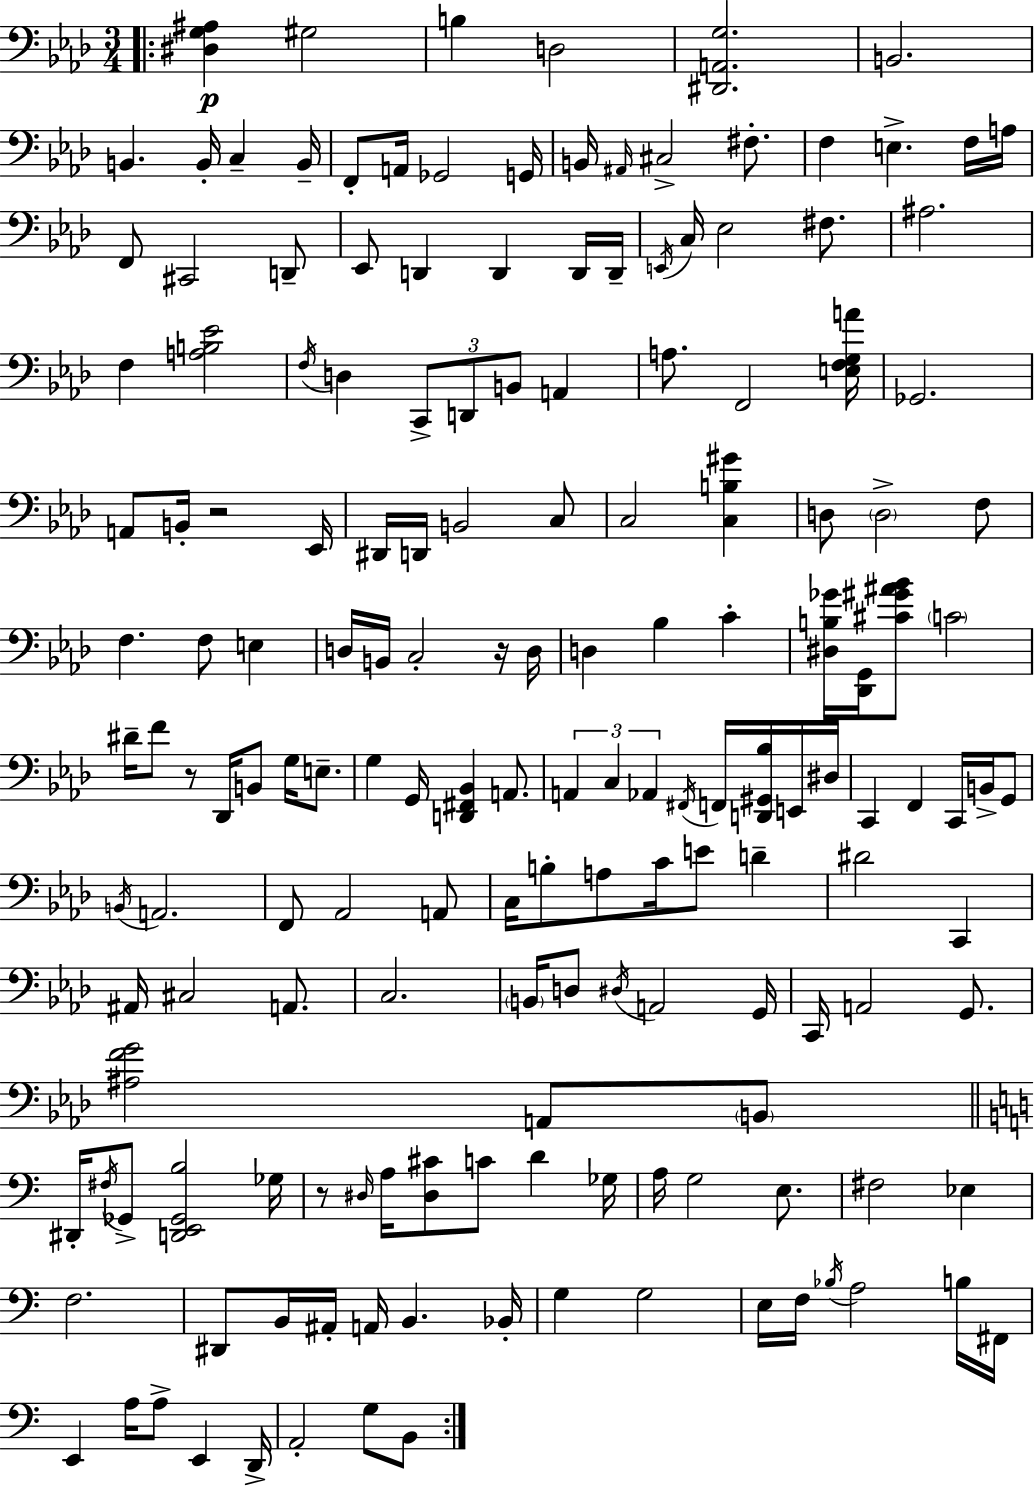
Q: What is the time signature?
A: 3/4